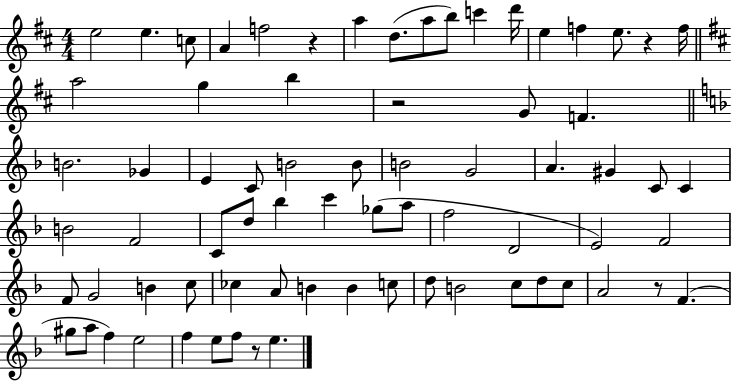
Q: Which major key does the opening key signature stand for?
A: D major